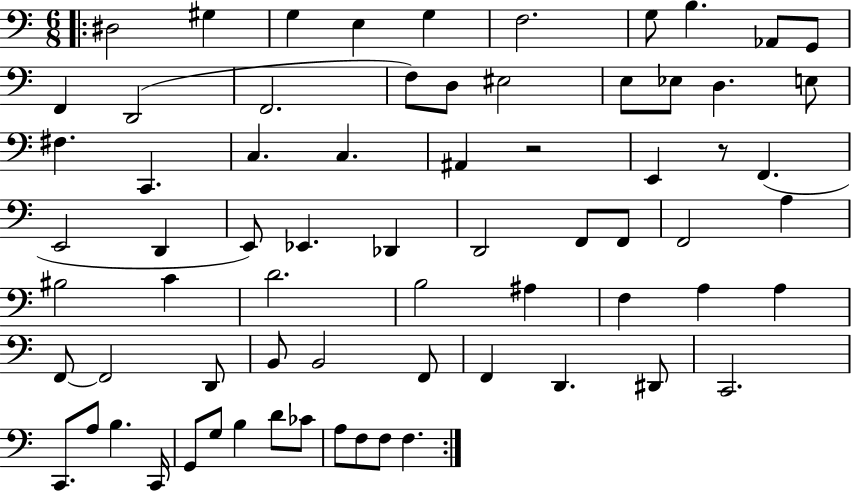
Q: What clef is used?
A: bass